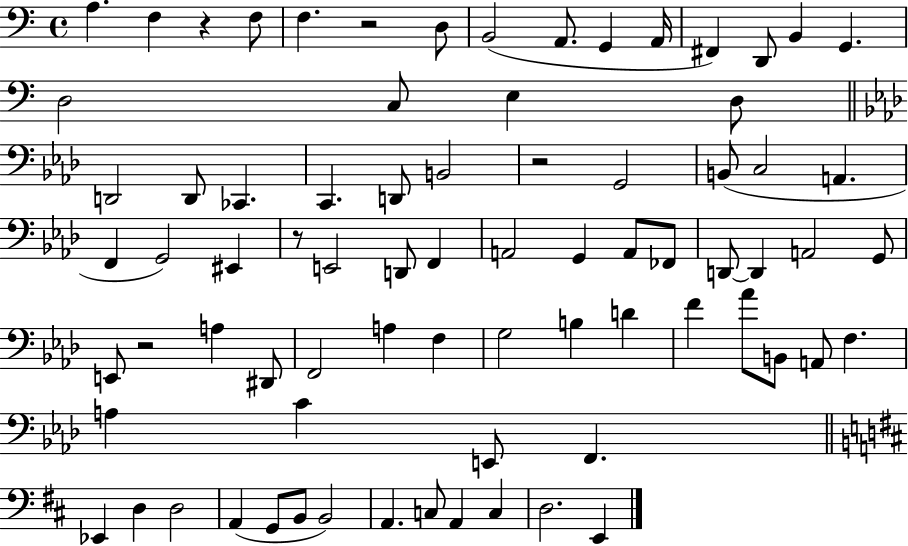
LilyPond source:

{
  \clef bass
  \time 4/4
  \defaultTimeSignature
  \key c \major
  a4. f4 r4 f8 | f4. r2 d8 | b,2( a,8. g,4 a,16 | fis,4) d,8 b,4 g,4. | \break d2 c8 e4 d8 | \bar "||" \break \key aes \major d,2 d,8 ces,4. | c,4. d,8 b,2 | r2 g,2 | b,8( c2 a,4. | \break f,4 g,2) eis,4 | r8 e,2 d,8 f,4 | a,2 g,4 a,8 fes,8 | d,8~ d,4 a,2 g,8 | \break e,8 r2 a4 dis,8 | f,2 a4 f4 | g2 b4 d'4 | f'4 aes'8 b,8 a,8 f4. | \break a4 c'4 e,8 f,4. | \bar "||" \break \key b \minor ees,4 d4 d2 | a,4( g,8 b,8 b,2) | a,4. c8 a,4 c4 | d2. e,4 | \break \bar "|."
}